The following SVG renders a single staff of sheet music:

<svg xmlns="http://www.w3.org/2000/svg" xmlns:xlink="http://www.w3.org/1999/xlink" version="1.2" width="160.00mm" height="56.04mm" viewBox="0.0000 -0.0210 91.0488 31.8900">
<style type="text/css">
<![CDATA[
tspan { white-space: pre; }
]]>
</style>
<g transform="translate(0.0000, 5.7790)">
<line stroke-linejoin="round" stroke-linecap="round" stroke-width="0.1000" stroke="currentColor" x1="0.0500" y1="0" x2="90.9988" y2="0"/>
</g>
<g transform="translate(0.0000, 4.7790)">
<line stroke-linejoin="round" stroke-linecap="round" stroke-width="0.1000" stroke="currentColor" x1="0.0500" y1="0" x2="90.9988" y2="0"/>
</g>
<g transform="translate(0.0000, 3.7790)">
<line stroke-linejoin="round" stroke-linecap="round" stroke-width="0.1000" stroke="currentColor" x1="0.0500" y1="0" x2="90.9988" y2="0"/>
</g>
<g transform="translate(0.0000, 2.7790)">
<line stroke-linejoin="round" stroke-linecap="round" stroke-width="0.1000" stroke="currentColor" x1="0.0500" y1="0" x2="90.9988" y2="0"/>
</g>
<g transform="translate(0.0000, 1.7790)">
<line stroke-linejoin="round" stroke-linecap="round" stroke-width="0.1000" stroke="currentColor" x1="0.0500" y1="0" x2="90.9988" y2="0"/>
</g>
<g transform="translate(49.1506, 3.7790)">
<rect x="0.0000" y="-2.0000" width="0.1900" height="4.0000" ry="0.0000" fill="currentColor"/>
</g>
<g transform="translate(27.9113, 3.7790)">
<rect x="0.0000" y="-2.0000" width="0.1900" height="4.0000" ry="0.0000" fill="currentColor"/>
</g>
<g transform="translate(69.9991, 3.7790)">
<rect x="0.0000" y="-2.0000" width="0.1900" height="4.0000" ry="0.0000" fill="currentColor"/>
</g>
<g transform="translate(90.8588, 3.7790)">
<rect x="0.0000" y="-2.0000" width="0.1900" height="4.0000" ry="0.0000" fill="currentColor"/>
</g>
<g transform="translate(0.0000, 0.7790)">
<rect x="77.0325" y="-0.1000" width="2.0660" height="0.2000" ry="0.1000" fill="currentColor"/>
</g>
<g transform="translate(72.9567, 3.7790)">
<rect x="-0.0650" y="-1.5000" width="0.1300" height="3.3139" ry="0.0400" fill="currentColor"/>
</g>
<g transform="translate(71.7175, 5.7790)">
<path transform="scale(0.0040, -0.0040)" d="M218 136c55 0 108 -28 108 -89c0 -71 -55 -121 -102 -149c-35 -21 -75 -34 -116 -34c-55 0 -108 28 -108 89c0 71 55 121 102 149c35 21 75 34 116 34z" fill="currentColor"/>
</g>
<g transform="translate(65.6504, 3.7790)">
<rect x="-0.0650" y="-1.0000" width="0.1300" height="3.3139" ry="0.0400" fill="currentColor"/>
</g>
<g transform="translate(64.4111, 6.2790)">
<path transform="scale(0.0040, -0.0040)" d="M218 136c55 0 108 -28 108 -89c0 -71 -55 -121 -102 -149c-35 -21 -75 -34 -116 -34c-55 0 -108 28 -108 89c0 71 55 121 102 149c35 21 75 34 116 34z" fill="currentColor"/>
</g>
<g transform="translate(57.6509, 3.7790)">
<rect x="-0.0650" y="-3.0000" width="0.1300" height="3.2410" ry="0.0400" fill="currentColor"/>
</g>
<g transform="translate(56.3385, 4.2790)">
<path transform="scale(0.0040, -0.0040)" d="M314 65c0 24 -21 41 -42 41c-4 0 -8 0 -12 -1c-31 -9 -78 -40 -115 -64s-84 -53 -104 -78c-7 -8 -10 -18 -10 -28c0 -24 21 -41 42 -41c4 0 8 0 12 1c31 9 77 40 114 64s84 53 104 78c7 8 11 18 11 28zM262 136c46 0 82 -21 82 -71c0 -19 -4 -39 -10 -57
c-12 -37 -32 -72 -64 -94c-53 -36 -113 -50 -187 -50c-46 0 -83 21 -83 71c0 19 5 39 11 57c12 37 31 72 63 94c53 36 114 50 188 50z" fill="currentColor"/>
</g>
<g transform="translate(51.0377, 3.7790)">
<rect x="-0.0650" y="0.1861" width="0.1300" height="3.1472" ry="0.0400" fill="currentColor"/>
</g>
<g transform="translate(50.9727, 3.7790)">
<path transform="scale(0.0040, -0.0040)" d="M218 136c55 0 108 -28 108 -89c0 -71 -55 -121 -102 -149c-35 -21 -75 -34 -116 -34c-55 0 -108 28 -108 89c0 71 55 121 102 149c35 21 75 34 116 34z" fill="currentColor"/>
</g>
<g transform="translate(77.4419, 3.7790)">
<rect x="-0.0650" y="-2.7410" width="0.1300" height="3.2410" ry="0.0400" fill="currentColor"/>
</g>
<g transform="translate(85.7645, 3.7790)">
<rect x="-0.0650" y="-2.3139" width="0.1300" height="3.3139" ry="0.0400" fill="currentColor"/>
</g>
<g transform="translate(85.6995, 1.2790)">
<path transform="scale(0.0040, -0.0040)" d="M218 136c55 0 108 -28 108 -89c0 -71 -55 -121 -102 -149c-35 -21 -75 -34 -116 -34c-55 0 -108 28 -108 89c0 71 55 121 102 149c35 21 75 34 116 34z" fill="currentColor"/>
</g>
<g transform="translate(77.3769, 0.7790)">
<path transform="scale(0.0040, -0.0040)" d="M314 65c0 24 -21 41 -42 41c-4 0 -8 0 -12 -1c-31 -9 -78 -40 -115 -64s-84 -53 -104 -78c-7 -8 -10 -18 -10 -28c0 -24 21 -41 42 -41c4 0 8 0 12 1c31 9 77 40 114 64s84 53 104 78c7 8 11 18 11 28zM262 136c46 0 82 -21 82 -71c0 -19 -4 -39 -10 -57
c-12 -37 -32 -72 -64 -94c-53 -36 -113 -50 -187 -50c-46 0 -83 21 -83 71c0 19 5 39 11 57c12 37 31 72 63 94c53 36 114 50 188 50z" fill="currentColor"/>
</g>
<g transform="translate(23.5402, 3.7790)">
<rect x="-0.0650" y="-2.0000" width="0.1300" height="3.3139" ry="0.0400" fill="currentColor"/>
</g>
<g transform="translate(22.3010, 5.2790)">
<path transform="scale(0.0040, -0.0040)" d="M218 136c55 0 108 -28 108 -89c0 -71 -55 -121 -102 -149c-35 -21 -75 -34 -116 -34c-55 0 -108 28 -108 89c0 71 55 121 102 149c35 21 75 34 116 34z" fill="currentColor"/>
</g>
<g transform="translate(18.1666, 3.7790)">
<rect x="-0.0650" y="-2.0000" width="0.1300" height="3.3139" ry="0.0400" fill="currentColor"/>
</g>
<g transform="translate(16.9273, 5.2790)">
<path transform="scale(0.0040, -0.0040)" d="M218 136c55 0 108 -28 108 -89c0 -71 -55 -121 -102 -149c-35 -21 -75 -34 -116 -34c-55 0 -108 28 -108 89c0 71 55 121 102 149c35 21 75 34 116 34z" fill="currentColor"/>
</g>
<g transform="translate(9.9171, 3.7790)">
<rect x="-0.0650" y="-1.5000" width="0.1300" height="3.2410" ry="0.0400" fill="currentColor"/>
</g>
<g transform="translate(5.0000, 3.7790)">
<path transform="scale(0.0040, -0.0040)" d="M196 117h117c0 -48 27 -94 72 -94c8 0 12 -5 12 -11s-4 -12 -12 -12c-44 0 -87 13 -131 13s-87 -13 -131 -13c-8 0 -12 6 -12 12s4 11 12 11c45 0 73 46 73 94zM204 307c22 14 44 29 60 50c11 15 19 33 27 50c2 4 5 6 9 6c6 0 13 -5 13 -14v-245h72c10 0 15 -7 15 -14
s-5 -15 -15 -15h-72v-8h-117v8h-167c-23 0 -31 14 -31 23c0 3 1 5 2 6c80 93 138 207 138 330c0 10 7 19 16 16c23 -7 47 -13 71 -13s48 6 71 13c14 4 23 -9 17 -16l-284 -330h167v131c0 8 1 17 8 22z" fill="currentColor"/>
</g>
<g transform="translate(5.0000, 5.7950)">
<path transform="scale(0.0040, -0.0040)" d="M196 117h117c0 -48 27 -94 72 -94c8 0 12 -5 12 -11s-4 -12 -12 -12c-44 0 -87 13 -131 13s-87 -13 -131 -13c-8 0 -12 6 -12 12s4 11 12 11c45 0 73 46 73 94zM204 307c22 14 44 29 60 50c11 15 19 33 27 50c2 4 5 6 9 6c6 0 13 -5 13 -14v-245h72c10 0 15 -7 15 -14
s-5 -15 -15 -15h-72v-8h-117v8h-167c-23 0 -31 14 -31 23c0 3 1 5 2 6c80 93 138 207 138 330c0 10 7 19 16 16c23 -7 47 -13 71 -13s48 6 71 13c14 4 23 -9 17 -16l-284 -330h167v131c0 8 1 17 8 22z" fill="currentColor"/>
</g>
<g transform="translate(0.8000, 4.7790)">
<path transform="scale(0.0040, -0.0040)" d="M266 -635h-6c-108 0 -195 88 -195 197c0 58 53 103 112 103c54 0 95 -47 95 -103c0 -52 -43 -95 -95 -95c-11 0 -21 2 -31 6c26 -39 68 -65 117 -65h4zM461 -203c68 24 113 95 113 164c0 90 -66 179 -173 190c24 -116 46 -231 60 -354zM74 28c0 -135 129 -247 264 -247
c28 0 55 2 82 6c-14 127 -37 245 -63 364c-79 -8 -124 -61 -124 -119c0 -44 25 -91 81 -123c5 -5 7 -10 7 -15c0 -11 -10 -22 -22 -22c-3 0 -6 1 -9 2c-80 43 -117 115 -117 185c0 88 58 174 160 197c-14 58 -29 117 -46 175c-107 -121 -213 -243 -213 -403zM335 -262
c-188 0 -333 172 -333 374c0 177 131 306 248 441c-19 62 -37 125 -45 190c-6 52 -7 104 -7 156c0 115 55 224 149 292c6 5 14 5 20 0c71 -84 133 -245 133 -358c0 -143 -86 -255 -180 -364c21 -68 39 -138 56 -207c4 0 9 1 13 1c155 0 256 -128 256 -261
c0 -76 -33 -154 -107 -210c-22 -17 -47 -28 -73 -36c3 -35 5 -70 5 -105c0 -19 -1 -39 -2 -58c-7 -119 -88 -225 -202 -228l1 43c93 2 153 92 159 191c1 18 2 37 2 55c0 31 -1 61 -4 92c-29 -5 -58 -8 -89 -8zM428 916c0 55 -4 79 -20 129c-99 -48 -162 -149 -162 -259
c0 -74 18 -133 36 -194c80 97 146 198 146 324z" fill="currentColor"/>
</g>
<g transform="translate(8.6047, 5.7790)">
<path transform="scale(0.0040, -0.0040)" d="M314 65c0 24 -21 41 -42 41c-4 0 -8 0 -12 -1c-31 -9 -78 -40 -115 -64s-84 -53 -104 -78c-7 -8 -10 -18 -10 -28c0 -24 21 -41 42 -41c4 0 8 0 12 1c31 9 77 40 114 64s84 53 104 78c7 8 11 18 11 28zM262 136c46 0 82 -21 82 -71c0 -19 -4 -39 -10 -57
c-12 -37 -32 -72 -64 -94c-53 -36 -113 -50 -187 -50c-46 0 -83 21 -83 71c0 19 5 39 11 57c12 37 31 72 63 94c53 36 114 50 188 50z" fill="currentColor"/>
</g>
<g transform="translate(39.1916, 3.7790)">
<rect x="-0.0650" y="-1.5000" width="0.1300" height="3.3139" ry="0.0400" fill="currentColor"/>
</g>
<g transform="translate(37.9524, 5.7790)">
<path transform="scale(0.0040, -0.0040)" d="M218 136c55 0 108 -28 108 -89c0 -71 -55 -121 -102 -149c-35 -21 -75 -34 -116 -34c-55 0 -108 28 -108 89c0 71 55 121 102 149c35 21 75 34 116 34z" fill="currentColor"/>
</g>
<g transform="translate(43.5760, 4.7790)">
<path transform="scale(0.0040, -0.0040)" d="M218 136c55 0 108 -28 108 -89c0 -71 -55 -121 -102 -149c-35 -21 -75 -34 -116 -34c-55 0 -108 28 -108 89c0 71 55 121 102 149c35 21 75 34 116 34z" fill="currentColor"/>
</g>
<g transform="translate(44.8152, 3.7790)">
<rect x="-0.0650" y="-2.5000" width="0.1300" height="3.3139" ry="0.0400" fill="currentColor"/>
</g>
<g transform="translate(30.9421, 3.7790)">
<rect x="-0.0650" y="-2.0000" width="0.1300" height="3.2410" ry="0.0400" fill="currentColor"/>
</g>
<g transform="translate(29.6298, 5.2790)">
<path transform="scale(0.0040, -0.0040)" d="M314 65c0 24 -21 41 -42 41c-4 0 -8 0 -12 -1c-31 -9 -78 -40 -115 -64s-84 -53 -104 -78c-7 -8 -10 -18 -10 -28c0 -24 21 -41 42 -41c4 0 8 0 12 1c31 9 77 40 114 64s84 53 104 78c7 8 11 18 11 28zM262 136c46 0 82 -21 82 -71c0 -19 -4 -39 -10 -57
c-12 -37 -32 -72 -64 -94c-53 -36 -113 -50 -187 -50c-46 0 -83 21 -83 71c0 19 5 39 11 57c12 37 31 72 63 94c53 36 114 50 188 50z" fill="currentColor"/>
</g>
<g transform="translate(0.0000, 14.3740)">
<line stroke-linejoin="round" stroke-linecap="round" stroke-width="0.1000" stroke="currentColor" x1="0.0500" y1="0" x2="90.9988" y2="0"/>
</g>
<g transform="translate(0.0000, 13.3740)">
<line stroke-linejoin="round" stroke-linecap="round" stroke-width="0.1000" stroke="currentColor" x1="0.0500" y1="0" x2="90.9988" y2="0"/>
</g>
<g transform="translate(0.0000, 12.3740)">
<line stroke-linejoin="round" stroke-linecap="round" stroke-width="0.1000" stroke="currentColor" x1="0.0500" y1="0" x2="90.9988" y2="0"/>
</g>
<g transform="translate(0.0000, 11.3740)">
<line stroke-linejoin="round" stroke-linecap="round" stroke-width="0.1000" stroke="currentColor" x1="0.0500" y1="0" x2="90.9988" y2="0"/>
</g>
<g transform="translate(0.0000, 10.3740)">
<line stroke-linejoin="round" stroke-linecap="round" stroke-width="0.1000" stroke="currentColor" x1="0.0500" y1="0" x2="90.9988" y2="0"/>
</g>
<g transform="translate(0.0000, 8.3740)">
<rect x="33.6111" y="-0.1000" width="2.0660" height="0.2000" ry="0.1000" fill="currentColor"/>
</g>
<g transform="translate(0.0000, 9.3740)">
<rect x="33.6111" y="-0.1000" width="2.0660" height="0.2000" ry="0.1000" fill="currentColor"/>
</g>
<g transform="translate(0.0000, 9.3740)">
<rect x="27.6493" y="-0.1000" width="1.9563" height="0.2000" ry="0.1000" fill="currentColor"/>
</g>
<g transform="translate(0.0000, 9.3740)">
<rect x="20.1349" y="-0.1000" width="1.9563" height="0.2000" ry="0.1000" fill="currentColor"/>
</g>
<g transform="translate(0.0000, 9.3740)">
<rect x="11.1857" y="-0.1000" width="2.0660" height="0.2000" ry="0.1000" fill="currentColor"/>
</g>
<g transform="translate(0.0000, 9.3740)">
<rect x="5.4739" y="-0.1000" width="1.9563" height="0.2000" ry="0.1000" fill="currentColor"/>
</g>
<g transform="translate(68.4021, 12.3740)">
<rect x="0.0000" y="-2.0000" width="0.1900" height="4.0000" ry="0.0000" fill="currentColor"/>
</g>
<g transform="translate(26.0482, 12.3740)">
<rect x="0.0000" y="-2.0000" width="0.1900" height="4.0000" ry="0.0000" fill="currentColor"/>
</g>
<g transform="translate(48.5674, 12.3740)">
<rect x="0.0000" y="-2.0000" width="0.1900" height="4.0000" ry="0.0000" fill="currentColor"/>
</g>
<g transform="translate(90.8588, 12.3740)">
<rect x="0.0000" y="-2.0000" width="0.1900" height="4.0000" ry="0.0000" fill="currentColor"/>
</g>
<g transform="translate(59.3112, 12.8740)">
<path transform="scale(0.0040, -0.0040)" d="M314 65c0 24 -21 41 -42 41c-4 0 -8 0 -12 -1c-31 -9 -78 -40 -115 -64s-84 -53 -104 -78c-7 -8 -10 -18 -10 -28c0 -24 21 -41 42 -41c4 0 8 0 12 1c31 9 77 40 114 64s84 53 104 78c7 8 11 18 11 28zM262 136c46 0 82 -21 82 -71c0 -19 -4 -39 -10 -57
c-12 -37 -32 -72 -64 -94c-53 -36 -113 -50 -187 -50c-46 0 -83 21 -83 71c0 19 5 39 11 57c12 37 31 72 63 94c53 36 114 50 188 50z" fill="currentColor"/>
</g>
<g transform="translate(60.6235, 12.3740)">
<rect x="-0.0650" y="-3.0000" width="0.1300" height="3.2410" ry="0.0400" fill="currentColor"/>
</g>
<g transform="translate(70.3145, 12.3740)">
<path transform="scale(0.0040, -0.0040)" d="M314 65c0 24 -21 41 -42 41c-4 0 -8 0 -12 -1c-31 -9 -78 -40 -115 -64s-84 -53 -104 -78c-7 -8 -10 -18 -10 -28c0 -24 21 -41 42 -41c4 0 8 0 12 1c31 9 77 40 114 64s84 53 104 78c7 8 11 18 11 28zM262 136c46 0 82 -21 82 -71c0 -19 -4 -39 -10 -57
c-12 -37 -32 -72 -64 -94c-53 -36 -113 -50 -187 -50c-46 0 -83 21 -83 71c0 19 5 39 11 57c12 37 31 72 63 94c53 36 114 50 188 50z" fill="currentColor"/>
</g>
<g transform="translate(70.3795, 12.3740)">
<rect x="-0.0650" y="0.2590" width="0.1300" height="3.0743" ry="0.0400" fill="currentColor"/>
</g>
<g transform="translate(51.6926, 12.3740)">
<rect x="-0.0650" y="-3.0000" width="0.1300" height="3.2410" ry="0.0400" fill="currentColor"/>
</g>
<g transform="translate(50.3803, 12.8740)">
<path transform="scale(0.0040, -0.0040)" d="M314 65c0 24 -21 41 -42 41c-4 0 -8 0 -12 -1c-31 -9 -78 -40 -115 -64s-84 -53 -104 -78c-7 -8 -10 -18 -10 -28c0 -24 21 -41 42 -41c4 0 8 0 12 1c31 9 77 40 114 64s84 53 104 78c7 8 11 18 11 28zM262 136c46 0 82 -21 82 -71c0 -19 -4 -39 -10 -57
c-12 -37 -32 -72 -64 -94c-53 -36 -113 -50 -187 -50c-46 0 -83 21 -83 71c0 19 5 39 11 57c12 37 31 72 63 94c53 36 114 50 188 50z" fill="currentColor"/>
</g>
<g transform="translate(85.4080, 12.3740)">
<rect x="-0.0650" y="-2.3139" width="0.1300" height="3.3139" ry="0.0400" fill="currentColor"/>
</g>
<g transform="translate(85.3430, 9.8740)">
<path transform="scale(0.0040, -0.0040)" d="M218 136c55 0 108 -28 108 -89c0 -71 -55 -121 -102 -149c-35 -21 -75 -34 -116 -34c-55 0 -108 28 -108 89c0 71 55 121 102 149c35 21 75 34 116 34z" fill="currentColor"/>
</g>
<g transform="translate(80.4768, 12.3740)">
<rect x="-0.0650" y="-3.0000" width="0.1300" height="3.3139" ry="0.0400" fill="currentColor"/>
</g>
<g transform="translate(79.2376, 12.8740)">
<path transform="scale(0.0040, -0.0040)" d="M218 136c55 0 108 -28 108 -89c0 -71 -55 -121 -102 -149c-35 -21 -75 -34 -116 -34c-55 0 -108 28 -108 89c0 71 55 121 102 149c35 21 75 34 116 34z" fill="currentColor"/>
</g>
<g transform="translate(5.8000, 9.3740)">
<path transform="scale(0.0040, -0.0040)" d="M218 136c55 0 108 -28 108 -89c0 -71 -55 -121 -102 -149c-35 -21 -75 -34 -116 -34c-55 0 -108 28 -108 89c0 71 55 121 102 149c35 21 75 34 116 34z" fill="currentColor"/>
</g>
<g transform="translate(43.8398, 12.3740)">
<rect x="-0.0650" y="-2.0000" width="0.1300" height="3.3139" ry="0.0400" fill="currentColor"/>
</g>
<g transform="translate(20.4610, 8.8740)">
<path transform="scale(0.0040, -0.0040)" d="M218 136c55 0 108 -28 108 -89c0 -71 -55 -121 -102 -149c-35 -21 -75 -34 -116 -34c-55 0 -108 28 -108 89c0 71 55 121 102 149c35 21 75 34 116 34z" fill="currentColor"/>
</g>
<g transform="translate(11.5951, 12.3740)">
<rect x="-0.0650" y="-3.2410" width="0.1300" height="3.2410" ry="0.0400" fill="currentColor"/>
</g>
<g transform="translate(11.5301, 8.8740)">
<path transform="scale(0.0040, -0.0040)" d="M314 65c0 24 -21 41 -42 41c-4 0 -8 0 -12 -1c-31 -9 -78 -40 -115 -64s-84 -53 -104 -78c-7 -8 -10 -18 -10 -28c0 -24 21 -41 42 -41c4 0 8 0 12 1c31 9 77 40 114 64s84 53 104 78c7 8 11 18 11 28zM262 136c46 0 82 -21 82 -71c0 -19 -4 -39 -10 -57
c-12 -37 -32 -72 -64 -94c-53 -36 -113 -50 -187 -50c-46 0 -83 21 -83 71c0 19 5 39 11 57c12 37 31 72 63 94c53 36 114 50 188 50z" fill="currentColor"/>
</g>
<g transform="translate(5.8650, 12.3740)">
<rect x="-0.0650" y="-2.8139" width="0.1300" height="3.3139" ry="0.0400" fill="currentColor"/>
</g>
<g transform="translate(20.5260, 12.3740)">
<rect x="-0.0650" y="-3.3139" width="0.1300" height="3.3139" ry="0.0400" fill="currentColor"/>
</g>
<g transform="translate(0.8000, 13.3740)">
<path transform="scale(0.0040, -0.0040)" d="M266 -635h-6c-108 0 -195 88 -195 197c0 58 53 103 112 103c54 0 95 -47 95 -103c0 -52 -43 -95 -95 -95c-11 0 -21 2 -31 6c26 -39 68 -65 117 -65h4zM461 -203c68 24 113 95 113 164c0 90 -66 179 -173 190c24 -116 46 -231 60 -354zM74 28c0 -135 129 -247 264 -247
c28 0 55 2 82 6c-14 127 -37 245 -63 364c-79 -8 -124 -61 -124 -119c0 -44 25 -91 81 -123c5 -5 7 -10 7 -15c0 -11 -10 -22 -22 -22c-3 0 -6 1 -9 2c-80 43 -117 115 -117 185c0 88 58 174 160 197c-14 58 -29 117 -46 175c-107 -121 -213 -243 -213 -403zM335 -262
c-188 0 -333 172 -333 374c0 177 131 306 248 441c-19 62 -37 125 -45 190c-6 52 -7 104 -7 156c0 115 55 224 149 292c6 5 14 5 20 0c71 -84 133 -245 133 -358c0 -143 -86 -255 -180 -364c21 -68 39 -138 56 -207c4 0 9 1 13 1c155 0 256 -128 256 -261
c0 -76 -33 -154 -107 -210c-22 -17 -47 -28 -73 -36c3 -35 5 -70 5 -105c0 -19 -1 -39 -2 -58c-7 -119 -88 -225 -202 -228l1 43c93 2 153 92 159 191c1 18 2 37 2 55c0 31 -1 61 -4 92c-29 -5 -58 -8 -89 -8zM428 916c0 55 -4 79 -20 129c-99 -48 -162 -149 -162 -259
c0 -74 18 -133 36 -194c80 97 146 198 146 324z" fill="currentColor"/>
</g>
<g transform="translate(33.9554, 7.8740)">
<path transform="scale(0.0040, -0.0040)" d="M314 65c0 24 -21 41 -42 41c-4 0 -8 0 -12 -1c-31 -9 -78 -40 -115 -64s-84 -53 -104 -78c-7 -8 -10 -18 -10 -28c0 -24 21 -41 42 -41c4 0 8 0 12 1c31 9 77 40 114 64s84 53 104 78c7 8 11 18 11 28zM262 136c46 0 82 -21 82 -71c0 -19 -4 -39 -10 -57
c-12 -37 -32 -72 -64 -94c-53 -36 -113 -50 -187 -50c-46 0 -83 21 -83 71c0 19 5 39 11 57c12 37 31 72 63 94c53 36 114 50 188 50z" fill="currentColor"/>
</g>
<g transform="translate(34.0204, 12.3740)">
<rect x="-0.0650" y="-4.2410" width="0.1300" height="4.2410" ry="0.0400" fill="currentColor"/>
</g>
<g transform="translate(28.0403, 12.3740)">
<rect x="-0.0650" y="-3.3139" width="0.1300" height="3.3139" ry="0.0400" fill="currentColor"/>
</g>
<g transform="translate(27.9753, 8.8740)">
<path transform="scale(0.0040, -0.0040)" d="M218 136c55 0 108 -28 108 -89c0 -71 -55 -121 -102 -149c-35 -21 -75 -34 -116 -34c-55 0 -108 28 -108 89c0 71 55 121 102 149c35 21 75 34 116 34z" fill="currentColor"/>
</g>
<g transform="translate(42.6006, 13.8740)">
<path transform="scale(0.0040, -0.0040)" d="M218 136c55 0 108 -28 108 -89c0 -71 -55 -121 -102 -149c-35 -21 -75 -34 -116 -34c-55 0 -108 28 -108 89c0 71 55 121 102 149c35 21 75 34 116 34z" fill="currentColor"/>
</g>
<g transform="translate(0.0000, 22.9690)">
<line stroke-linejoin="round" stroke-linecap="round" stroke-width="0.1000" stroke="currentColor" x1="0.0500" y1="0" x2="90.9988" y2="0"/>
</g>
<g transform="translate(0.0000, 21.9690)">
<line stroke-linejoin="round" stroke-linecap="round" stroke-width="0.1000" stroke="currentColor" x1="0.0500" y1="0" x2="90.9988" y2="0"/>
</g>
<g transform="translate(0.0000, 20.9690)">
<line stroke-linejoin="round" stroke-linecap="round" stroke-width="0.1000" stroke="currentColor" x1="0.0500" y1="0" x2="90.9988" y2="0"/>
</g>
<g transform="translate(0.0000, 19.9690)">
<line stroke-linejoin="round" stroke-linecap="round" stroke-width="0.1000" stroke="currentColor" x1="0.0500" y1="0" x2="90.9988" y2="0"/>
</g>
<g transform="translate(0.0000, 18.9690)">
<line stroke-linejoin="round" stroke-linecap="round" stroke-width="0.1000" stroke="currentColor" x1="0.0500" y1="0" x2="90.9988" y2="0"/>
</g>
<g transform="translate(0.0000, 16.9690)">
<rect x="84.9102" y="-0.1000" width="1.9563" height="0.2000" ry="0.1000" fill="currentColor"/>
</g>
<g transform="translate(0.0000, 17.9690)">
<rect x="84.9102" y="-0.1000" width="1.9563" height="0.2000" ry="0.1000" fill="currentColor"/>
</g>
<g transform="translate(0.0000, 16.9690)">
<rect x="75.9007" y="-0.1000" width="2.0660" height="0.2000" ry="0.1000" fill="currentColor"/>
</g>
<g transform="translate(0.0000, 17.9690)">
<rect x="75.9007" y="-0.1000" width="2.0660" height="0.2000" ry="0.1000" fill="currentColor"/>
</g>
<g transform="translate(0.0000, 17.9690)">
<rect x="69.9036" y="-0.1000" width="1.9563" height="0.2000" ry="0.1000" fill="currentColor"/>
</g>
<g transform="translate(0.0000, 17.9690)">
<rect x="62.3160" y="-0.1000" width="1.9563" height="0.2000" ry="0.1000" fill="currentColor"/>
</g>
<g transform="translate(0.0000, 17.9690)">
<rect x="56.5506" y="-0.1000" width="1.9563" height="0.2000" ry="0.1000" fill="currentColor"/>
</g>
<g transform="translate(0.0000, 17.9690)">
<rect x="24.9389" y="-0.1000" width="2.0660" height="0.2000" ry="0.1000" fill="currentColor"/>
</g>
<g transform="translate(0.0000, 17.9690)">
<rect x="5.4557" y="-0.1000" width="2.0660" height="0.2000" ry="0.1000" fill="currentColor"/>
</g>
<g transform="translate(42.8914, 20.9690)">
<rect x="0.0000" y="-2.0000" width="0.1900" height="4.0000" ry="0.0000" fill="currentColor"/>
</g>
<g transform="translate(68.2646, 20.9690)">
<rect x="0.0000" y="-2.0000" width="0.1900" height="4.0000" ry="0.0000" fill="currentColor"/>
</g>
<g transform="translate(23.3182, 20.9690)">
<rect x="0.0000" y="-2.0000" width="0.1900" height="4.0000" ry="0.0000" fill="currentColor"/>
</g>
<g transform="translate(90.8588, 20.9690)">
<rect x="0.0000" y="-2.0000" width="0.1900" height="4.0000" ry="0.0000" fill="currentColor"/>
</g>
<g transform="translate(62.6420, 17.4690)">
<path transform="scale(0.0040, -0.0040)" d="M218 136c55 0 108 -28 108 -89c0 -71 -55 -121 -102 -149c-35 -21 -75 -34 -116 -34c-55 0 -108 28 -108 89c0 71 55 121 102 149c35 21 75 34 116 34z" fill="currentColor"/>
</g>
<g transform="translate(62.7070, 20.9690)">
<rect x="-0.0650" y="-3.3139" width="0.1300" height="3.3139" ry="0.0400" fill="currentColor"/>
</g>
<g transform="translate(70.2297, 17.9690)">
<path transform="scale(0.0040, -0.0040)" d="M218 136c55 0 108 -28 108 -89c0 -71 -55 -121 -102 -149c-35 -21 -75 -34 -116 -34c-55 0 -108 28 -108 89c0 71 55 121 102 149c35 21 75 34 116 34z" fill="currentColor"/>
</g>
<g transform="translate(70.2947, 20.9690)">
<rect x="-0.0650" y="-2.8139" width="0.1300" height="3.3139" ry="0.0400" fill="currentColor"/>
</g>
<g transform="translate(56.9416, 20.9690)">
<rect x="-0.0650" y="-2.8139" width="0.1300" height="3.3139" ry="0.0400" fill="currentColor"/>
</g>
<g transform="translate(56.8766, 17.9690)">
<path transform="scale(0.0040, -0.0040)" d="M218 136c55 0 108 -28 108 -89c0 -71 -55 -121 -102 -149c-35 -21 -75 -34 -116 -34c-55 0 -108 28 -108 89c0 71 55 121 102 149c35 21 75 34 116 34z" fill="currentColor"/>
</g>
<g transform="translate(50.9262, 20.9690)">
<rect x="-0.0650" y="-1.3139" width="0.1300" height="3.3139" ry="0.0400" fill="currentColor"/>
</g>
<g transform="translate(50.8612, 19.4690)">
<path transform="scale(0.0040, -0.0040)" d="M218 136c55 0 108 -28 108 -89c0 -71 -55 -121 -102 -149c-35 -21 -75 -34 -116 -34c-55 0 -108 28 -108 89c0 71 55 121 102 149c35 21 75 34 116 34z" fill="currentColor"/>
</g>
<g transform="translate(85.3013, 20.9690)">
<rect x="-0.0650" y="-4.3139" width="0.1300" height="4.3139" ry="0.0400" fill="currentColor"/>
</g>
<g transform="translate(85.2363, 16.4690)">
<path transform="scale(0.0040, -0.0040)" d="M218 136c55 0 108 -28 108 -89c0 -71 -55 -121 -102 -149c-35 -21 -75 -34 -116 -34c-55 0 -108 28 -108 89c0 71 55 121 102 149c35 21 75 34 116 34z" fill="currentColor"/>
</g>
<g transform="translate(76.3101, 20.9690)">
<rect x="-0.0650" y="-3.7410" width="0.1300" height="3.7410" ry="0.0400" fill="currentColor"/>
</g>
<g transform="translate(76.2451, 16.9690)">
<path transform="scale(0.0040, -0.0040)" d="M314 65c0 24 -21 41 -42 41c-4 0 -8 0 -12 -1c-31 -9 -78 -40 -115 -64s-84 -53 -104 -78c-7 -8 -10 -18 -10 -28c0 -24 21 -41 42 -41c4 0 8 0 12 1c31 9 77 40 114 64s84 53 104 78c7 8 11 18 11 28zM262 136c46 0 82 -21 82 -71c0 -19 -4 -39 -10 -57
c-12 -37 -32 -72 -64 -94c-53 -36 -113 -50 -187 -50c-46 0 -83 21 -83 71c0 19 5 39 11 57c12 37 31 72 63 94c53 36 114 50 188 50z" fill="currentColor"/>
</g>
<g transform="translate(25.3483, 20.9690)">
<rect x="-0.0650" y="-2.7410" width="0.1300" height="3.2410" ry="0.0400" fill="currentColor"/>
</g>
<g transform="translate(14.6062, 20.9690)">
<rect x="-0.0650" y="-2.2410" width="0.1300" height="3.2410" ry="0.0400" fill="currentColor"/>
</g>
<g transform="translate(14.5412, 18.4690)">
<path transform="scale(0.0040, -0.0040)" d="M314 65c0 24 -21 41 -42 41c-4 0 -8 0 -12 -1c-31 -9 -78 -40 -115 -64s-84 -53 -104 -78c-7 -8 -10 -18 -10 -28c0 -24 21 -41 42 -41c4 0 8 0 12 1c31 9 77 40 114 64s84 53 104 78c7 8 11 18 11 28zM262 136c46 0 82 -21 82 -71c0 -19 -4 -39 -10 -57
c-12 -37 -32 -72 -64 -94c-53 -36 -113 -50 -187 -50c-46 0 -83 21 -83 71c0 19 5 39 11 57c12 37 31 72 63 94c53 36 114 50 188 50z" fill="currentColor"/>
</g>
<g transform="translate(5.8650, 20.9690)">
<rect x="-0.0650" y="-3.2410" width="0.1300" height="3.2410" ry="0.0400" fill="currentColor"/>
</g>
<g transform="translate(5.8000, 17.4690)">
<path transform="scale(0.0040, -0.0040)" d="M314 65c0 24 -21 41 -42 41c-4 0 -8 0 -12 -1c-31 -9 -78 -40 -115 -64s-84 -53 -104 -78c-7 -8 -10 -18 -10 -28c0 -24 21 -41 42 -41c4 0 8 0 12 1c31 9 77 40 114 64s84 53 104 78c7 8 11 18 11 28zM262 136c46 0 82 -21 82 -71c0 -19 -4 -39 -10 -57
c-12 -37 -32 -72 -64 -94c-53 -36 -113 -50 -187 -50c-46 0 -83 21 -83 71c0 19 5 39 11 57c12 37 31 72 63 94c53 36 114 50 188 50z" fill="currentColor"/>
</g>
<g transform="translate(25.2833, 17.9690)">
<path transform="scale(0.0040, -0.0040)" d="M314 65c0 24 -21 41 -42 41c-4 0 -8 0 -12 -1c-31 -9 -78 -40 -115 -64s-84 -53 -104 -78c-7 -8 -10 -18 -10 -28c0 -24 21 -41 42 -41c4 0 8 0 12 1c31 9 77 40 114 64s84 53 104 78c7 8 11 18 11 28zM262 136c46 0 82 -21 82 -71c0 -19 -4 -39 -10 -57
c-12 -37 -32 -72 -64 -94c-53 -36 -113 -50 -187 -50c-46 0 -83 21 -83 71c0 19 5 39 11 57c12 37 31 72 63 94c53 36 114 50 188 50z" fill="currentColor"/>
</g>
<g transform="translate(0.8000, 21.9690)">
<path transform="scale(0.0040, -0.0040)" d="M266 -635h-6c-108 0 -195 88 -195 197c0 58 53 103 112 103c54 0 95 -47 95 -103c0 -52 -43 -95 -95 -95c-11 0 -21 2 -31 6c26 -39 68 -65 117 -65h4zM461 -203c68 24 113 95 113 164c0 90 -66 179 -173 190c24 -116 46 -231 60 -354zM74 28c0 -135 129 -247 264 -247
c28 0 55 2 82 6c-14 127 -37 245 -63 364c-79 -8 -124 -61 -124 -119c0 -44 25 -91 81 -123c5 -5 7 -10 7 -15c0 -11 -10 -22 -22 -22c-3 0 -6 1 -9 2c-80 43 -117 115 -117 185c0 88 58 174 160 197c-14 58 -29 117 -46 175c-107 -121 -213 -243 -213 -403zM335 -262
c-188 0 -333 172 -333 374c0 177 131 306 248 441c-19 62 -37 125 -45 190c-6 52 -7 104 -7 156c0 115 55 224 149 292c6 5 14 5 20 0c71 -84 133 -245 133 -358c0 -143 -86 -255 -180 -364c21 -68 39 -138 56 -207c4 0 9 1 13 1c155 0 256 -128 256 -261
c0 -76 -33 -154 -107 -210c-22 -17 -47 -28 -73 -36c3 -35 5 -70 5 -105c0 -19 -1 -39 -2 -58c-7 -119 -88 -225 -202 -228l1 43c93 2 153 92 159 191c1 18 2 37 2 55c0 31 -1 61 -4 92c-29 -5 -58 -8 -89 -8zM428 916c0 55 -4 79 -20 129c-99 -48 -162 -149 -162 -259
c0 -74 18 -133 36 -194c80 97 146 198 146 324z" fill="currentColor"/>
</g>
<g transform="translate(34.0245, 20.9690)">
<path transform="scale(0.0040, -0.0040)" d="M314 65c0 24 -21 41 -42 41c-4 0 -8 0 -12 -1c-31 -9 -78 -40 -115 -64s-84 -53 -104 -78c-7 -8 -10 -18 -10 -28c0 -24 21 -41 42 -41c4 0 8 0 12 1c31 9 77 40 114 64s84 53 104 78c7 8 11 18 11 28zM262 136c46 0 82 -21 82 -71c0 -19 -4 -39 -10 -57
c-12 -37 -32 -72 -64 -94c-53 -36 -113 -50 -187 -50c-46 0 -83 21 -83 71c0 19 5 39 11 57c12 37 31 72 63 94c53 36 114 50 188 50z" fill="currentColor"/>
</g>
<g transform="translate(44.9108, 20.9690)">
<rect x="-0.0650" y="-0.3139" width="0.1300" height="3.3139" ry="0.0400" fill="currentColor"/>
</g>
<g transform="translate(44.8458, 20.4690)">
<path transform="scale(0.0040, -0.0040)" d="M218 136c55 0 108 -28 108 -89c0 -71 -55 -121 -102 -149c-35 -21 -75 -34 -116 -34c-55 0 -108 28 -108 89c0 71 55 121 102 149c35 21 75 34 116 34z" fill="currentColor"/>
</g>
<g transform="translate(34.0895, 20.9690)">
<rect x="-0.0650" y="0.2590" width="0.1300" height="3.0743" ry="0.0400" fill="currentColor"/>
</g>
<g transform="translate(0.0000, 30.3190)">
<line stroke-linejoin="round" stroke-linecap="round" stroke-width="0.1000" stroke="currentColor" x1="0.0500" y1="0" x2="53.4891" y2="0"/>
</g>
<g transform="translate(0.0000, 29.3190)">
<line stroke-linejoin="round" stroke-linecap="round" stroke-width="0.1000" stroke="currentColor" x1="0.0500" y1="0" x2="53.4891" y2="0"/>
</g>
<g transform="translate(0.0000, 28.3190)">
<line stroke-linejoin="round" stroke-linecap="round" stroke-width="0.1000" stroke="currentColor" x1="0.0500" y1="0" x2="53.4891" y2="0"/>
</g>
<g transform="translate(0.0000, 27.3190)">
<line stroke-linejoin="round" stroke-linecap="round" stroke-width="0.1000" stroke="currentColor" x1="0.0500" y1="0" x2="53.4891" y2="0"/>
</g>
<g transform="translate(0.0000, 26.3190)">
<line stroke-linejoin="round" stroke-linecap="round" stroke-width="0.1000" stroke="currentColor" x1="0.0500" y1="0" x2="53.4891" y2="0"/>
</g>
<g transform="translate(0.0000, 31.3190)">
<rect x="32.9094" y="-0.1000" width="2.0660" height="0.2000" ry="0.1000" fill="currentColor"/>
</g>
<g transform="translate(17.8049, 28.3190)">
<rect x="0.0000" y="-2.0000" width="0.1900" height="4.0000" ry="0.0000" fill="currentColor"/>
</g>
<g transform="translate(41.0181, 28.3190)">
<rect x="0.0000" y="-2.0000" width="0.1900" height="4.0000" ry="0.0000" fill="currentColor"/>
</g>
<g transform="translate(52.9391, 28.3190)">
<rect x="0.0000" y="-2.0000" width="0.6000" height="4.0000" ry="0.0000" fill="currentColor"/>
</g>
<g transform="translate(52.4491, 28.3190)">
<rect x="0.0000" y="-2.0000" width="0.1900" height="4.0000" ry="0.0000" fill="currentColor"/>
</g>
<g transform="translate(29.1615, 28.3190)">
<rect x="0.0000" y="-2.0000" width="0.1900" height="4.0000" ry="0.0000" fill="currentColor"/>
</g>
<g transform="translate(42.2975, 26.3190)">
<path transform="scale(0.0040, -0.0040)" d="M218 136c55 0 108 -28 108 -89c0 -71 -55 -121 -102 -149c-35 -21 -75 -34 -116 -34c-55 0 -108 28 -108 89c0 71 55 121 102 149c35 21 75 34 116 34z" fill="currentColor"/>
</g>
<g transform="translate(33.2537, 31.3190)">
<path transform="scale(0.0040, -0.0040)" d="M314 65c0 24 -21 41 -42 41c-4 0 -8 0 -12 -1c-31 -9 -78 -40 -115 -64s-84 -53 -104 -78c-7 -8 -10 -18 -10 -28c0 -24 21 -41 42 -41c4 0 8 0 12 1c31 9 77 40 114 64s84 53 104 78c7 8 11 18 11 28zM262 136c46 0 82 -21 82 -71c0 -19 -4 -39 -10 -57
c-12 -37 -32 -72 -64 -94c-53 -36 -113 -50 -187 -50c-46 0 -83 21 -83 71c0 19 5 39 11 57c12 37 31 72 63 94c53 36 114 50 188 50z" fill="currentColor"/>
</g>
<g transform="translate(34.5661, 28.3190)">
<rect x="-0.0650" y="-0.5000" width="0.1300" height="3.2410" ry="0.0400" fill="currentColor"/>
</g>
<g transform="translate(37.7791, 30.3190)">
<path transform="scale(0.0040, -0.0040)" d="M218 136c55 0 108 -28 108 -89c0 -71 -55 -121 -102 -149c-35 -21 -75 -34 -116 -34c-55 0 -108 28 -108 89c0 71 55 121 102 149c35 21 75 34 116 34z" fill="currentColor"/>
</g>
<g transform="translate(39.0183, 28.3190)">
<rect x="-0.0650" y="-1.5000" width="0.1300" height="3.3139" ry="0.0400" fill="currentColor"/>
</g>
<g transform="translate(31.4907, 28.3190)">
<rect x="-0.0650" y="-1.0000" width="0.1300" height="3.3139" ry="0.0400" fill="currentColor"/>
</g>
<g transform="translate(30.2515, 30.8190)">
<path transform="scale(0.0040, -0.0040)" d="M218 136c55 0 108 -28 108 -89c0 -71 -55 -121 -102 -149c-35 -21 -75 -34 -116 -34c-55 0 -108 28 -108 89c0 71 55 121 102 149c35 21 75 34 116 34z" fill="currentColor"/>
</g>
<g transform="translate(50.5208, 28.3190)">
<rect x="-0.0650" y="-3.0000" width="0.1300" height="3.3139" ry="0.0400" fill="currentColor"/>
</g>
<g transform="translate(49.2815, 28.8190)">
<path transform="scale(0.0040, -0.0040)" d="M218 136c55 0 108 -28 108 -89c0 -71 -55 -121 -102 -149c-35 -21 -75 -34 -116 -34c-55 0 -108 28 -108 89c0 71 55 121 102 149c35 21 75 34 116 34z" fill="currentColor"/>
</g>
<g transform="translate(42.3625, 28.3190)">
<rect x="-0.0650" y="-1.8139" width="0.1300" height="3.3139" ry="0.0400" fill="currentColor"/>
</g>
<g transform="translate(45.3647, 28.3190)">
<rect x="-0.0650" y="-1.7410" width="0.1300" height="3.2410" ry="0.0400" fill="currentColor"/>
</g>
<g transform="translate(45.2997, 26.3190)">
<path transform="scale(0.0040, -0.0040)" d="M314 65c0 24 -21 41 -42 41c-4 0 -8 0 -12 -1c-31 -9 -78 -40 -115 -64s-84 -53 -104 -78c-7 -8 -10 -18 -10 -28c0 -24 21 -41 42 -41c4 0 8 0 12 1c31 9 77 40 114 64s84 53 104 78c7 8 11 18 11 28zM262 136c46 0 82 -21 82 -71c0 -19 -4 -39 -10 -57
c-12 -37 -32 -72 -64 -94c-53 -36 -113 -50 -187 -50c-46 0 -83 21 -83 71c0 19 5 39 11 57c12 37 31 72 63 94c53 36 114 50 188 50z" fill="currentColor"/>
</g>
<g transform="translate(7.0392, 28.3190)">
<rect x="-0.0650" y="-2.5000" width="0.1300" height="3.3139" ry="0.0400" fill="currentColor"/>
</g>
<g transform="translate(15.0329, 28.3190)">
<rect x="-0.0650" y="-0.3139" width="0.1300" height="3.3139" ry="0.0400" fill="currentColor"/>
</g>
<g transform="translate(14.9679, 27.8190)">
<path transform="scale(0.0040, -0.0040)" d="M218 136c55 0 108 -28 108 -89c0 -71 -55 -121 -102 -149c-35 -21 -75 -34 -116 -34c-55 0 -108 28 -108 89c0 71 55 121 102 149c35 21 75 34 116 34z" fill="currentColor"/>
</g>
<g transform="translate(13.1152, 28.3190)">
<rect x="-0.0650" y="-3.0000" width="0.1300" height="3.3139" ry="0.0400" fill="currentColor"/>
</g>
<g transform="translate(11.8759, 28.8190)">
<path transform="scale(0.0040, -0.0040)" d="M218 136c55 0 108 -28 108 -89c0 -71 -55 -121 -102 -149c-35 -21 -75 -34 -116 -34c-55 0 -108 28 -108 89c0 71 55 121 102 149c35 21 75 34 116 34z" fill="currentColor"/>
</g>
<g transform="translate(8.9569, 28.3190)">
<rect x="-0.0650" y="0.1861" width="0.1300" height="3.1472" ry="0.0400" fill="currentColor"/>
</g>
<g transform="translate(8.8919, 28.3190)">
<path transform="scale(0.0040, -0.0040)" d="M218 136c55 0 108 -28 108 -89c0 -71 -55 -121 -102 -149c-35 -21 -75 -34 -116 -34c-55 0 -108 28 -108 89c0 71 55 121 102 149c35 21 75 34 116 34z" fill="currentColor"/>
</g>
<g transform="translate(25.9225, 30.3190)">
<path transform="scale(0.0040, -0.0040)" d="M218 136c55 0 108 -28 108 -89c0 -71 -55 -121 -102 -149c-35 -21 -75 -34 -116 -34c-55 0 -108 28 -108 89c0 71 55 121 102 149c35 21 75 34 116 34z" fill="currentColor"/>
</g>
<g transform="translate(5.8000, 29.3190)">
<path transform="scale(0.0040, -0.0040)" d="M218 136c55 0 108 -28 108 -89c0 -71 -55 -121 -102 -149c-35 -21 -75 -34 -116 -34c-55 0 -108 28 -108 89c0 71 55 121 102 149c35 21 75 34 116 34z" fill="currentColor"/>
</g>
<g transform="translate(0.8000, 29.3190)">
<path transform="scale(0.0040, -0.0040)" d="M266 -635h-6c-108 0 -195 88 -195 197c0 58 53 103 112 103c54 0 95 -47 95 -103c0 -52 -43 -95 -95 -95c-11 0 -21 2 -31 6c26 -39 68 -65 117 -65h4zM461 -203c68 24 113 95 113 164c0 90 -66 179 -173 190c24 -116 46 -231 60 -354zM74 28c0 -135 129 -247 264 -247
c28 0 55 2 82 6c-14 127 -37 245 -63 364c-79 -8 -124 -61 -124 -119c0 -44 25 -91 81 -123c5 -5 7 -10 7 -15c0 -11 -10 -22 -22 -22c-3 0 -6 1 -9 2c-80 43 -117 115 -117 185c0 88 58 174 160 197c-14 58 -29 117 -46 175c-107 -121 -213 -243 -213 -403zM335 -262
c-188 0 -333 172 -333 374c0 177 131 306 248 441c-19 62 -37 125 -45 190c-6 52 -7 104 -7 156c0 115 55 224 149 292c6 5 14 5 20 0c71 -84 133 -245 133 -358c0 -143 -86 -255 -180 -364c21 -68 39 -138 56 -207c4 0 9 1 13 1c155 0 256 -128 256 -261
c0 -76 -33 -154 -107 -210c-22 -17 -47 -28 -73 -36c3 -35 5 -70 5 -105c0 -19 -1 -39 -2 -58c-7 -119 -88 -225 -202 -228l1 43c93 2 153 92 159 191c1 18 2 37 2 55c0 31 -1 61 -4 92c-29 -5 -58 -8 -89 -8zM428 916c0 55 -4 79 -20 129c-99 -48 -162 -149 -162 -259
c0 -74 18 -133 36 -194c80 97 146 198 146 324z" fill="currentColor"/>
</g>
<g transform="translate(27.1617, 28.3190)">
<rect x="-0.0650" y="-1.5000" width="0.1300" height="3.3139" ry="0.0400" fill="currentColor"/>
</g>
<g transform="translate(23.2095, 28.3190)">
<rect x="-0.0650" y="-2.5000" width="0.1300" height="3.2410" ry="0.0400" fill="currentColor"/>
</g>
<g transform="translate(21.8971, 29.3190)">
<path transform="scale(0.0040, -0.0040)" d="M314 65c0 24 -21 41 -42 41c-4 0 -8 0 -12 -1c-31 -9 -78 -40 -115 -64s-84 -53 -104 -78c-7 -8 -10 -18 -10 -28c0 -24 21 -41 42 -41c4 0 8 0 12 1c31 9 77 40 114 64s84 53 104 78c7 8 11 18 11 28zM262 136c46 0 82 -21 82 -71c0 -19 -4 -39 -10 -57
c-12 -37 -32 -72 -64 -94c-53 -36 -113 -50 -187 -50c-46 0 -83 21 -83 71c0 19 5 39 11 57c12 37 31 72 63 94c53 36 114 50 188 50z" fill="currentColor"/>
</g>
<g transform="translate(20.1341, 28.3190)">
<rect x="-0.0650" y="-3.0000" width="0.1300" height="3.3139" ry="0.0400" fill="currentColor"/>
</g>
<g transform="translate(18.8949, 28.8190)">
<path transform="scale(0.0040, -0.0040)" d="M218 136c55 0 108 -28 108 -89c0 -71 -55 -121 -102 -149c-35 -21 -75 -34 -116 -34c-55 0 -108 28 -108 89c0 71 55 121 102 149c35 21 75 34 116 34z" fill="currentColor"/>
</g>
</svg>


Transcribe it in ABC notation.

X:1
T:
M:4/4
L:1/8
K:C
E4 F2 F2 | F4 E2 G2 | B2 A4 D2 | E2 a4 g2 |
a2 b4 b2 | b2 d'4 F2 | A4 A4 | B4 A2 g2 |
b4 g4 | a4 B4 | c2 e2 a2 b2 | a2 c'4 d'2 |
G2 B2 A2 c2 | A2 G4 E2 | D2 C4 E2 | f2 f4 A2 |]